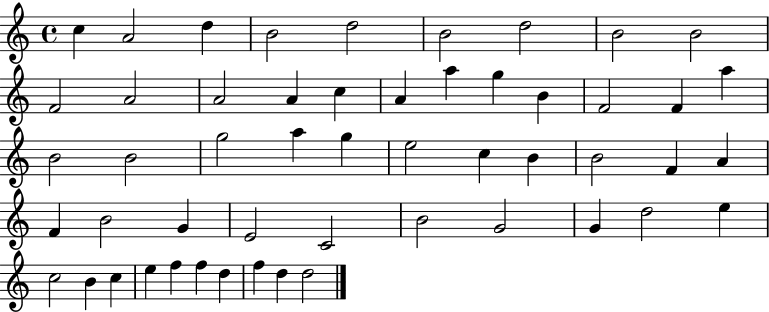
C5/q A4/h D5/q B4/h D5/h B4/h D5/h B4/h B4/h F4/h A4/h A4/h A4/q C5/q A4/q A5/q G5/q B4/q F4/h F4/q A5/q B4/h B4/h G5/h A5/q G5/q E5/h C5/q B4/q B4/h F4/q A4/q F4/q B4/h G4/q E4/h C4/h B4/h G4/h G4/q D5/h E5/q C5/h B4/q C5/q E5/q F5/q F5/q D5/q F5/q D5/q D5/h